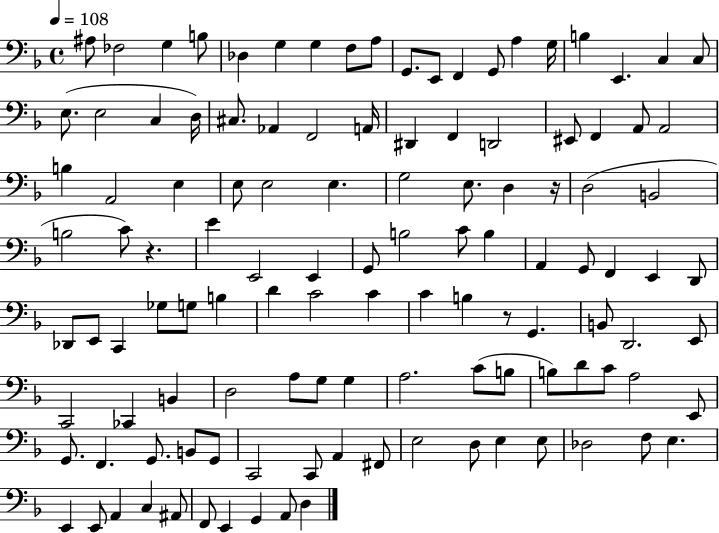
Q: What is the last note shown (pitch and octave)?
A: D3